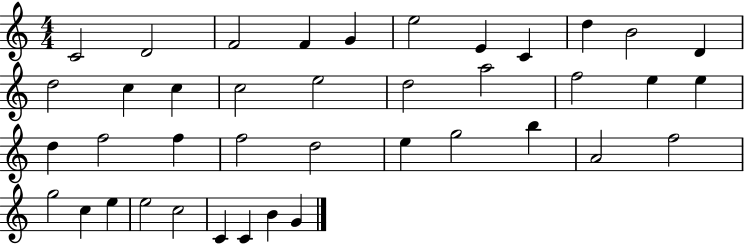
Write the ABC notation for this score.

X:1
T:
M:4/4
L:1/8
K:C
C4 D4 | F4 F2 G2 | e4 E2 C2 | d2 B4 D2 |
d4 c2 c2 | c4 e4 | d4 a4 | f4 e2 e2 |
d2 f4 f2 | f4 d4 | e2 g4 b2 | A4 f4 |
g4 c2 e2 | e4 c4 | C2 C2 B2 G2 |]